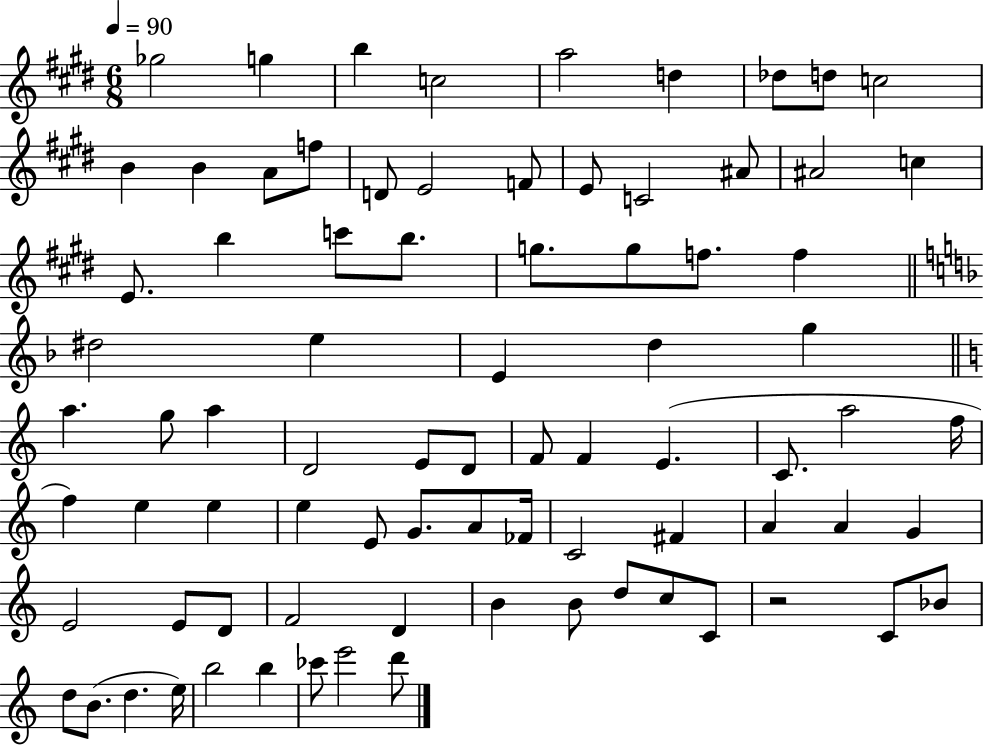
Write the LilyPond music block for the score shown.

{
  \clef treble
  \numericTimeSignature
  \time 6/8
  \key e \major
  \tempo 4 = 90
  ges''2 g''4 | b''4 c''2 | a''2 d''4 | des''8 d''8 c''2 | \break b'4 b'4 a'8 f''8 | d'8 e'2 f'8 | e'8 c'2 ais'8 | ais'2 c''4 | \break e'8. b''4 c'''8 b''8. | g''8. g''8 f''8. f''4 | \bar "||" \break \key d \minor dis''2 e''4 | e'4 d''4 g''4 | \bar "||" \break \key c \major a''4. g''8 a''4 | d'2 e'8 d'8 | f'8 f'4 e'4.( | c'8. a''2 f''16 | \break f''4) e''4 e''4 | e''4 e'8 g'8. a'8 fes'16 | c'2 fis'4 | a'4 a'4 g'4 | \break e'2 e'8 d'8 | f'2 d'4 | b'4 b'8 d''8 c''8 c'8 | r2 c'8 bes'8 | \break d''8 b'8.( d''4. e''16) | b''2 b''4 | ces'''8 e'''2 d'''8 | \bar "|."
}